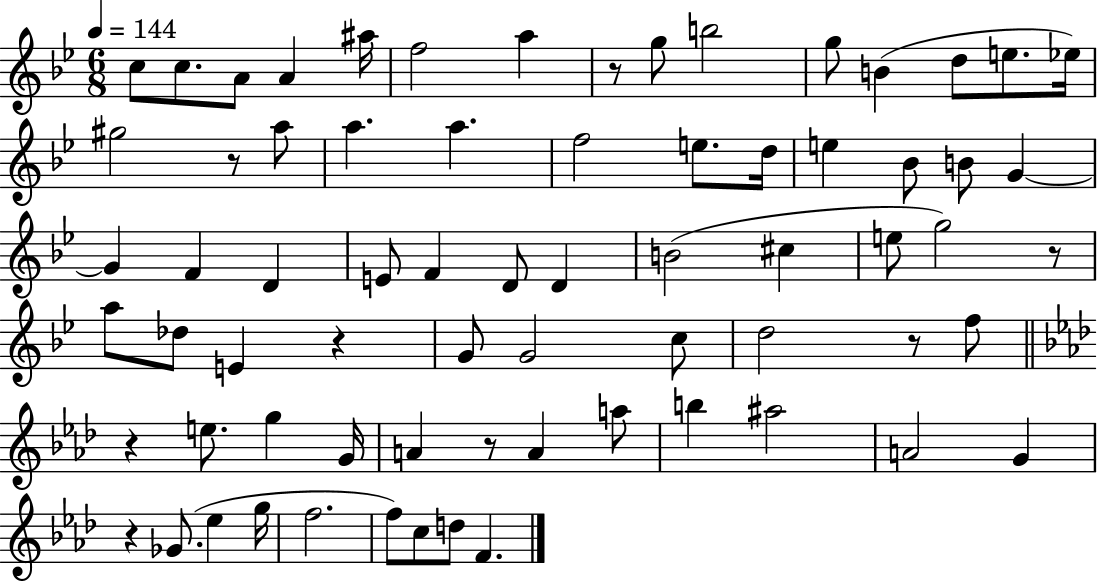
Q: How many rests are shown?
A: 8